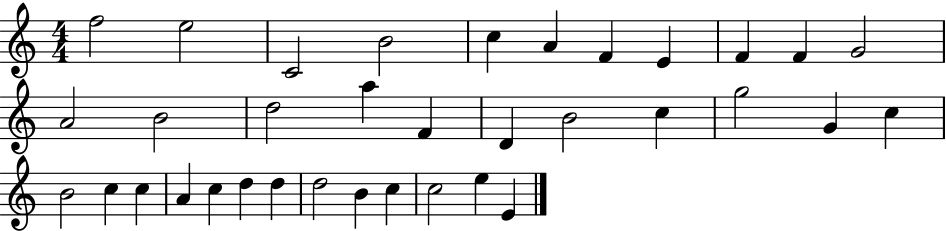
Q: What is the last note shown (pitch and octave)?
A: E4